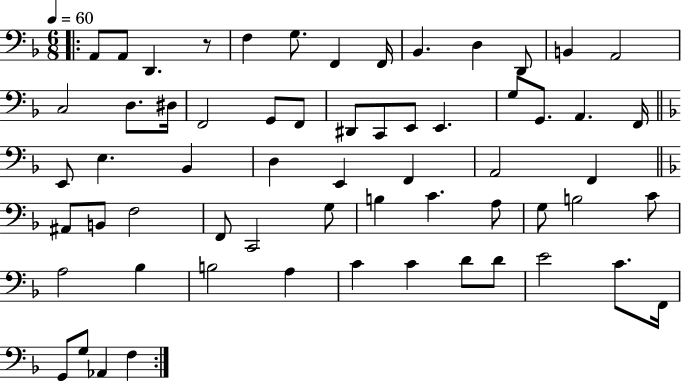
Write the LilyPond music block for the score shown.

{
  \clef bass
  \numericTimeSignature
  \time 6/8
  \key f \major
  \tempo 4 = 60
  \repeat volta 2 { \bar ".|:" a,8 a,8 d,4. r8 | f4 g8. f,4 f,16 | bes,4. d4 d,8 | b,4 a,2 | \break c2 d8. dis16 | f,2 g,8 f,8 | dis,8 c,8 e,8 e,4. | g8 g,8. a,4. f,16 | \break \bar "||" \break \key d \minor e,8 e4. bes,4 | d4 e,4 f,4 | a,2 f,4 | \bar "||" \break \key d \minor ais,8 b,8 f2 | f,8 c,2 g8 | b4 c'4. a8 | g8 b2 c'8 | \break a2 bes4 | b2 a4 | c'4 c'4 d'8 d'8 | e'2 c'8. f,16 | \break g,8 g8 aes,4 f4 | }
}